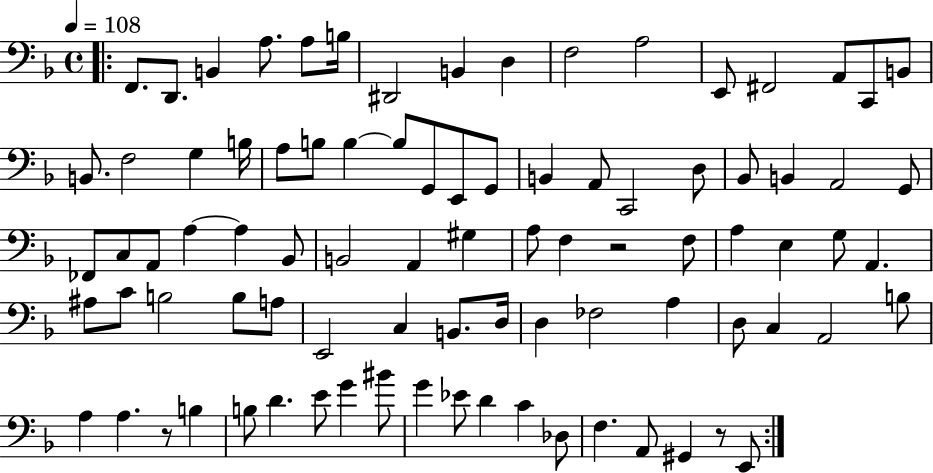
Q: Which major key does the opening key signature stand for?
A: F major